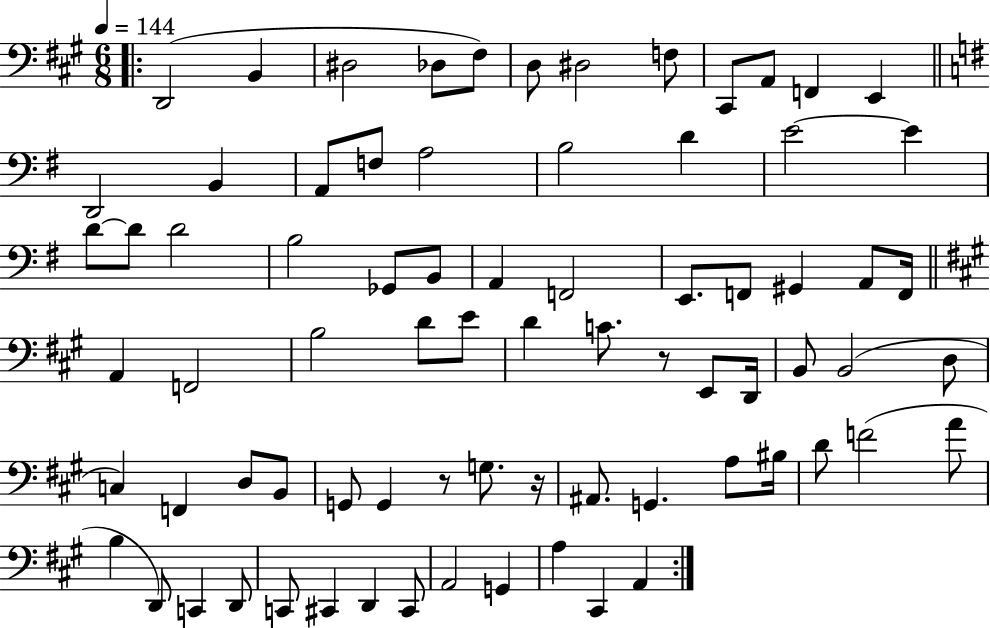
D2/h B2/q D#3/h Db3/e F#3/e D3/e D#3/h F3/e C#2/e A2/e F2/q E2/q D2/h B2/q A2/e F3/e A3/h B3/h D4/q E4/h E4/q D4/e D4/e D4/h B3/h Gb2/e B2/e A2/q F2/h E2/e. F2/e G#2/q A2/e F2/s A2/q F2/h B3/h D4/e E4/e D4/q C4/e. R/e E2/e D2/s B2/e B2/h D3/e C3/q F2/q D3/e B2/e G2/e G2/q R/e G3/e. R/s A#2/e. G2/q. A3/e B#3/s D4/e F4/h A4/e B3/q D2/e C2/q D2/e C2/e C#2/q D2/q C#2/e A2/h G2/q A3/q C#2/q A2/q